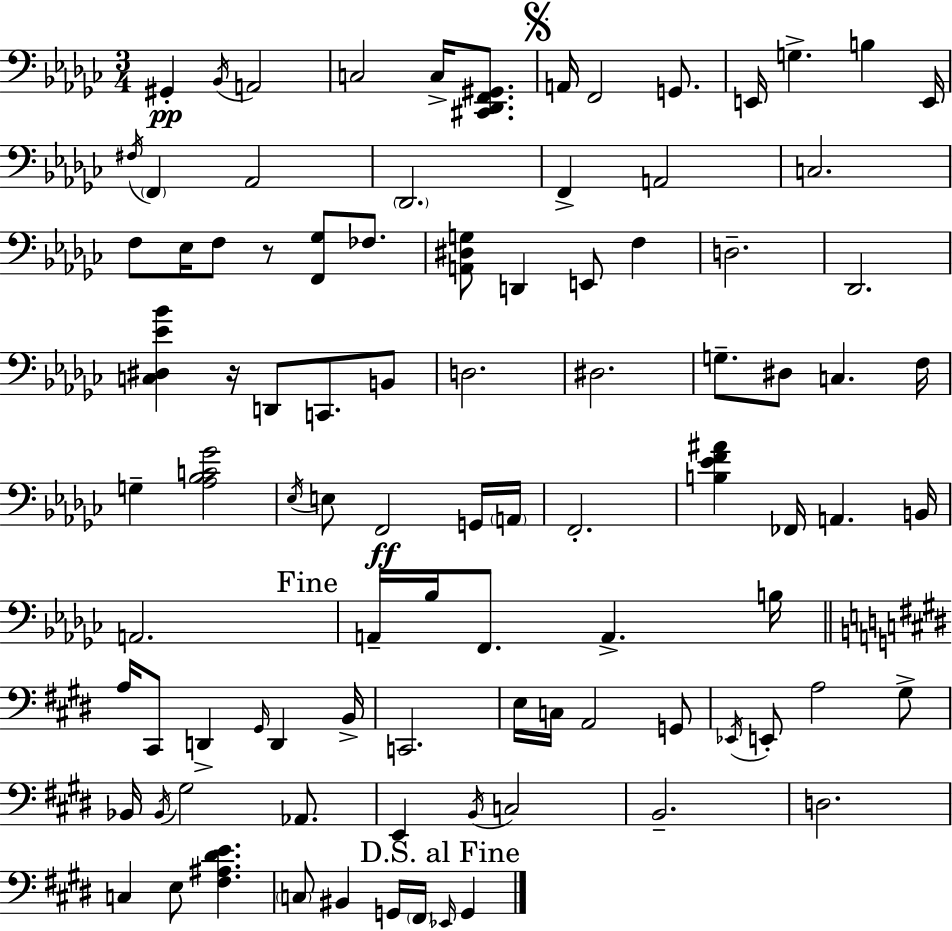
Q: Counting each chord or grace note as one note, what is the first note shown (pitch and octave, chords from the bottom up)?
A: G#2